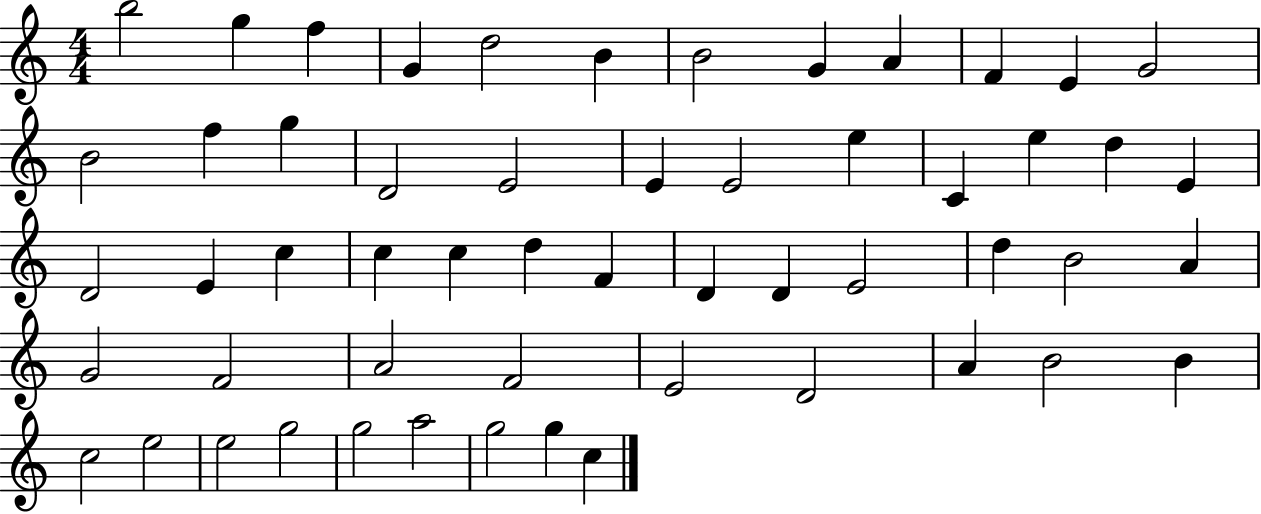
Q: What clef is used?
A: treble